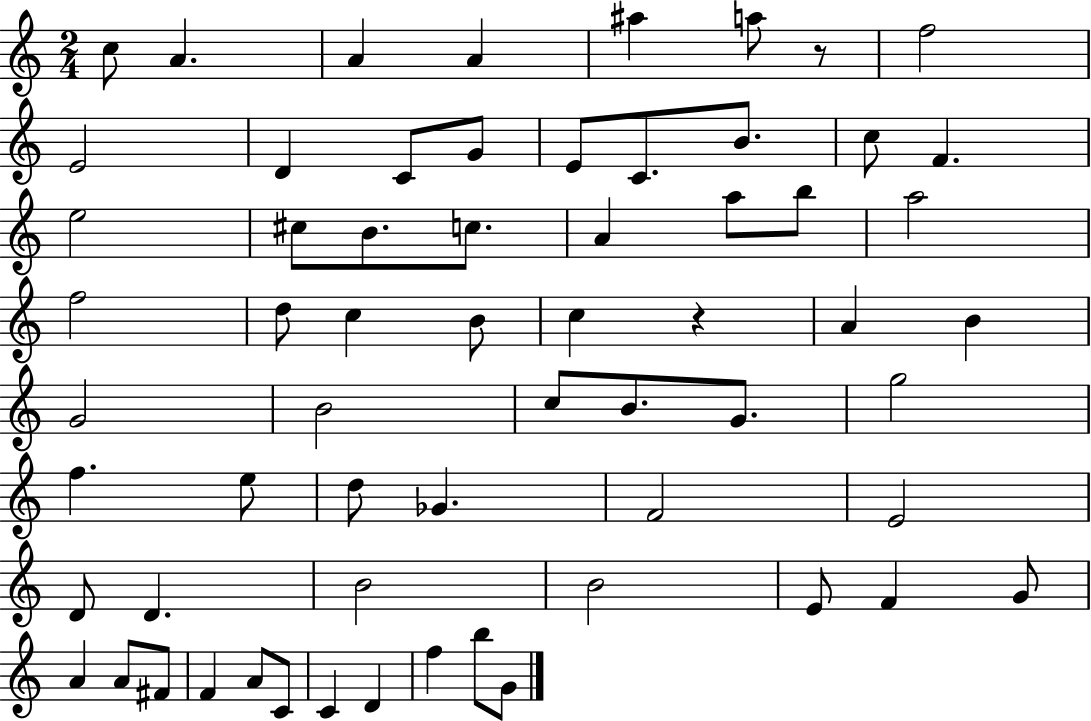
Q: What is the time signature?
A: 2/4